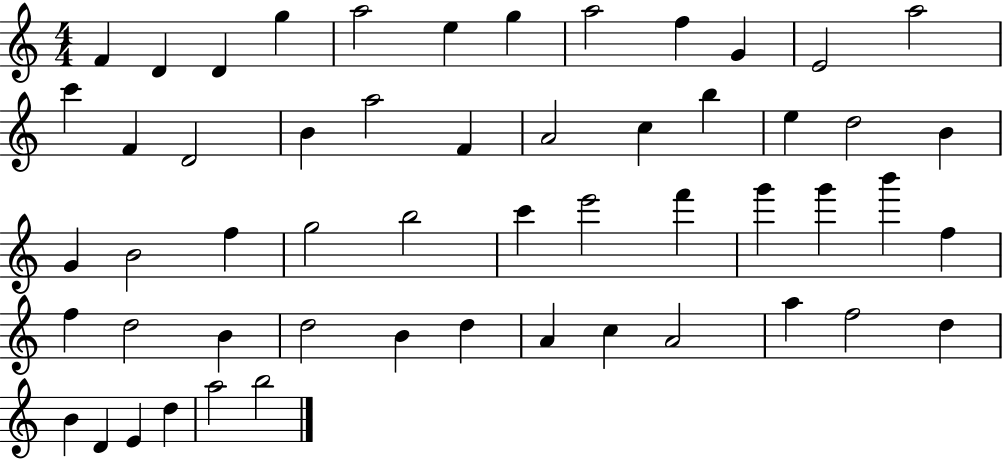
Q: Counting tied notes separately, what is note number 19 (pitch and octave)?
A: A4